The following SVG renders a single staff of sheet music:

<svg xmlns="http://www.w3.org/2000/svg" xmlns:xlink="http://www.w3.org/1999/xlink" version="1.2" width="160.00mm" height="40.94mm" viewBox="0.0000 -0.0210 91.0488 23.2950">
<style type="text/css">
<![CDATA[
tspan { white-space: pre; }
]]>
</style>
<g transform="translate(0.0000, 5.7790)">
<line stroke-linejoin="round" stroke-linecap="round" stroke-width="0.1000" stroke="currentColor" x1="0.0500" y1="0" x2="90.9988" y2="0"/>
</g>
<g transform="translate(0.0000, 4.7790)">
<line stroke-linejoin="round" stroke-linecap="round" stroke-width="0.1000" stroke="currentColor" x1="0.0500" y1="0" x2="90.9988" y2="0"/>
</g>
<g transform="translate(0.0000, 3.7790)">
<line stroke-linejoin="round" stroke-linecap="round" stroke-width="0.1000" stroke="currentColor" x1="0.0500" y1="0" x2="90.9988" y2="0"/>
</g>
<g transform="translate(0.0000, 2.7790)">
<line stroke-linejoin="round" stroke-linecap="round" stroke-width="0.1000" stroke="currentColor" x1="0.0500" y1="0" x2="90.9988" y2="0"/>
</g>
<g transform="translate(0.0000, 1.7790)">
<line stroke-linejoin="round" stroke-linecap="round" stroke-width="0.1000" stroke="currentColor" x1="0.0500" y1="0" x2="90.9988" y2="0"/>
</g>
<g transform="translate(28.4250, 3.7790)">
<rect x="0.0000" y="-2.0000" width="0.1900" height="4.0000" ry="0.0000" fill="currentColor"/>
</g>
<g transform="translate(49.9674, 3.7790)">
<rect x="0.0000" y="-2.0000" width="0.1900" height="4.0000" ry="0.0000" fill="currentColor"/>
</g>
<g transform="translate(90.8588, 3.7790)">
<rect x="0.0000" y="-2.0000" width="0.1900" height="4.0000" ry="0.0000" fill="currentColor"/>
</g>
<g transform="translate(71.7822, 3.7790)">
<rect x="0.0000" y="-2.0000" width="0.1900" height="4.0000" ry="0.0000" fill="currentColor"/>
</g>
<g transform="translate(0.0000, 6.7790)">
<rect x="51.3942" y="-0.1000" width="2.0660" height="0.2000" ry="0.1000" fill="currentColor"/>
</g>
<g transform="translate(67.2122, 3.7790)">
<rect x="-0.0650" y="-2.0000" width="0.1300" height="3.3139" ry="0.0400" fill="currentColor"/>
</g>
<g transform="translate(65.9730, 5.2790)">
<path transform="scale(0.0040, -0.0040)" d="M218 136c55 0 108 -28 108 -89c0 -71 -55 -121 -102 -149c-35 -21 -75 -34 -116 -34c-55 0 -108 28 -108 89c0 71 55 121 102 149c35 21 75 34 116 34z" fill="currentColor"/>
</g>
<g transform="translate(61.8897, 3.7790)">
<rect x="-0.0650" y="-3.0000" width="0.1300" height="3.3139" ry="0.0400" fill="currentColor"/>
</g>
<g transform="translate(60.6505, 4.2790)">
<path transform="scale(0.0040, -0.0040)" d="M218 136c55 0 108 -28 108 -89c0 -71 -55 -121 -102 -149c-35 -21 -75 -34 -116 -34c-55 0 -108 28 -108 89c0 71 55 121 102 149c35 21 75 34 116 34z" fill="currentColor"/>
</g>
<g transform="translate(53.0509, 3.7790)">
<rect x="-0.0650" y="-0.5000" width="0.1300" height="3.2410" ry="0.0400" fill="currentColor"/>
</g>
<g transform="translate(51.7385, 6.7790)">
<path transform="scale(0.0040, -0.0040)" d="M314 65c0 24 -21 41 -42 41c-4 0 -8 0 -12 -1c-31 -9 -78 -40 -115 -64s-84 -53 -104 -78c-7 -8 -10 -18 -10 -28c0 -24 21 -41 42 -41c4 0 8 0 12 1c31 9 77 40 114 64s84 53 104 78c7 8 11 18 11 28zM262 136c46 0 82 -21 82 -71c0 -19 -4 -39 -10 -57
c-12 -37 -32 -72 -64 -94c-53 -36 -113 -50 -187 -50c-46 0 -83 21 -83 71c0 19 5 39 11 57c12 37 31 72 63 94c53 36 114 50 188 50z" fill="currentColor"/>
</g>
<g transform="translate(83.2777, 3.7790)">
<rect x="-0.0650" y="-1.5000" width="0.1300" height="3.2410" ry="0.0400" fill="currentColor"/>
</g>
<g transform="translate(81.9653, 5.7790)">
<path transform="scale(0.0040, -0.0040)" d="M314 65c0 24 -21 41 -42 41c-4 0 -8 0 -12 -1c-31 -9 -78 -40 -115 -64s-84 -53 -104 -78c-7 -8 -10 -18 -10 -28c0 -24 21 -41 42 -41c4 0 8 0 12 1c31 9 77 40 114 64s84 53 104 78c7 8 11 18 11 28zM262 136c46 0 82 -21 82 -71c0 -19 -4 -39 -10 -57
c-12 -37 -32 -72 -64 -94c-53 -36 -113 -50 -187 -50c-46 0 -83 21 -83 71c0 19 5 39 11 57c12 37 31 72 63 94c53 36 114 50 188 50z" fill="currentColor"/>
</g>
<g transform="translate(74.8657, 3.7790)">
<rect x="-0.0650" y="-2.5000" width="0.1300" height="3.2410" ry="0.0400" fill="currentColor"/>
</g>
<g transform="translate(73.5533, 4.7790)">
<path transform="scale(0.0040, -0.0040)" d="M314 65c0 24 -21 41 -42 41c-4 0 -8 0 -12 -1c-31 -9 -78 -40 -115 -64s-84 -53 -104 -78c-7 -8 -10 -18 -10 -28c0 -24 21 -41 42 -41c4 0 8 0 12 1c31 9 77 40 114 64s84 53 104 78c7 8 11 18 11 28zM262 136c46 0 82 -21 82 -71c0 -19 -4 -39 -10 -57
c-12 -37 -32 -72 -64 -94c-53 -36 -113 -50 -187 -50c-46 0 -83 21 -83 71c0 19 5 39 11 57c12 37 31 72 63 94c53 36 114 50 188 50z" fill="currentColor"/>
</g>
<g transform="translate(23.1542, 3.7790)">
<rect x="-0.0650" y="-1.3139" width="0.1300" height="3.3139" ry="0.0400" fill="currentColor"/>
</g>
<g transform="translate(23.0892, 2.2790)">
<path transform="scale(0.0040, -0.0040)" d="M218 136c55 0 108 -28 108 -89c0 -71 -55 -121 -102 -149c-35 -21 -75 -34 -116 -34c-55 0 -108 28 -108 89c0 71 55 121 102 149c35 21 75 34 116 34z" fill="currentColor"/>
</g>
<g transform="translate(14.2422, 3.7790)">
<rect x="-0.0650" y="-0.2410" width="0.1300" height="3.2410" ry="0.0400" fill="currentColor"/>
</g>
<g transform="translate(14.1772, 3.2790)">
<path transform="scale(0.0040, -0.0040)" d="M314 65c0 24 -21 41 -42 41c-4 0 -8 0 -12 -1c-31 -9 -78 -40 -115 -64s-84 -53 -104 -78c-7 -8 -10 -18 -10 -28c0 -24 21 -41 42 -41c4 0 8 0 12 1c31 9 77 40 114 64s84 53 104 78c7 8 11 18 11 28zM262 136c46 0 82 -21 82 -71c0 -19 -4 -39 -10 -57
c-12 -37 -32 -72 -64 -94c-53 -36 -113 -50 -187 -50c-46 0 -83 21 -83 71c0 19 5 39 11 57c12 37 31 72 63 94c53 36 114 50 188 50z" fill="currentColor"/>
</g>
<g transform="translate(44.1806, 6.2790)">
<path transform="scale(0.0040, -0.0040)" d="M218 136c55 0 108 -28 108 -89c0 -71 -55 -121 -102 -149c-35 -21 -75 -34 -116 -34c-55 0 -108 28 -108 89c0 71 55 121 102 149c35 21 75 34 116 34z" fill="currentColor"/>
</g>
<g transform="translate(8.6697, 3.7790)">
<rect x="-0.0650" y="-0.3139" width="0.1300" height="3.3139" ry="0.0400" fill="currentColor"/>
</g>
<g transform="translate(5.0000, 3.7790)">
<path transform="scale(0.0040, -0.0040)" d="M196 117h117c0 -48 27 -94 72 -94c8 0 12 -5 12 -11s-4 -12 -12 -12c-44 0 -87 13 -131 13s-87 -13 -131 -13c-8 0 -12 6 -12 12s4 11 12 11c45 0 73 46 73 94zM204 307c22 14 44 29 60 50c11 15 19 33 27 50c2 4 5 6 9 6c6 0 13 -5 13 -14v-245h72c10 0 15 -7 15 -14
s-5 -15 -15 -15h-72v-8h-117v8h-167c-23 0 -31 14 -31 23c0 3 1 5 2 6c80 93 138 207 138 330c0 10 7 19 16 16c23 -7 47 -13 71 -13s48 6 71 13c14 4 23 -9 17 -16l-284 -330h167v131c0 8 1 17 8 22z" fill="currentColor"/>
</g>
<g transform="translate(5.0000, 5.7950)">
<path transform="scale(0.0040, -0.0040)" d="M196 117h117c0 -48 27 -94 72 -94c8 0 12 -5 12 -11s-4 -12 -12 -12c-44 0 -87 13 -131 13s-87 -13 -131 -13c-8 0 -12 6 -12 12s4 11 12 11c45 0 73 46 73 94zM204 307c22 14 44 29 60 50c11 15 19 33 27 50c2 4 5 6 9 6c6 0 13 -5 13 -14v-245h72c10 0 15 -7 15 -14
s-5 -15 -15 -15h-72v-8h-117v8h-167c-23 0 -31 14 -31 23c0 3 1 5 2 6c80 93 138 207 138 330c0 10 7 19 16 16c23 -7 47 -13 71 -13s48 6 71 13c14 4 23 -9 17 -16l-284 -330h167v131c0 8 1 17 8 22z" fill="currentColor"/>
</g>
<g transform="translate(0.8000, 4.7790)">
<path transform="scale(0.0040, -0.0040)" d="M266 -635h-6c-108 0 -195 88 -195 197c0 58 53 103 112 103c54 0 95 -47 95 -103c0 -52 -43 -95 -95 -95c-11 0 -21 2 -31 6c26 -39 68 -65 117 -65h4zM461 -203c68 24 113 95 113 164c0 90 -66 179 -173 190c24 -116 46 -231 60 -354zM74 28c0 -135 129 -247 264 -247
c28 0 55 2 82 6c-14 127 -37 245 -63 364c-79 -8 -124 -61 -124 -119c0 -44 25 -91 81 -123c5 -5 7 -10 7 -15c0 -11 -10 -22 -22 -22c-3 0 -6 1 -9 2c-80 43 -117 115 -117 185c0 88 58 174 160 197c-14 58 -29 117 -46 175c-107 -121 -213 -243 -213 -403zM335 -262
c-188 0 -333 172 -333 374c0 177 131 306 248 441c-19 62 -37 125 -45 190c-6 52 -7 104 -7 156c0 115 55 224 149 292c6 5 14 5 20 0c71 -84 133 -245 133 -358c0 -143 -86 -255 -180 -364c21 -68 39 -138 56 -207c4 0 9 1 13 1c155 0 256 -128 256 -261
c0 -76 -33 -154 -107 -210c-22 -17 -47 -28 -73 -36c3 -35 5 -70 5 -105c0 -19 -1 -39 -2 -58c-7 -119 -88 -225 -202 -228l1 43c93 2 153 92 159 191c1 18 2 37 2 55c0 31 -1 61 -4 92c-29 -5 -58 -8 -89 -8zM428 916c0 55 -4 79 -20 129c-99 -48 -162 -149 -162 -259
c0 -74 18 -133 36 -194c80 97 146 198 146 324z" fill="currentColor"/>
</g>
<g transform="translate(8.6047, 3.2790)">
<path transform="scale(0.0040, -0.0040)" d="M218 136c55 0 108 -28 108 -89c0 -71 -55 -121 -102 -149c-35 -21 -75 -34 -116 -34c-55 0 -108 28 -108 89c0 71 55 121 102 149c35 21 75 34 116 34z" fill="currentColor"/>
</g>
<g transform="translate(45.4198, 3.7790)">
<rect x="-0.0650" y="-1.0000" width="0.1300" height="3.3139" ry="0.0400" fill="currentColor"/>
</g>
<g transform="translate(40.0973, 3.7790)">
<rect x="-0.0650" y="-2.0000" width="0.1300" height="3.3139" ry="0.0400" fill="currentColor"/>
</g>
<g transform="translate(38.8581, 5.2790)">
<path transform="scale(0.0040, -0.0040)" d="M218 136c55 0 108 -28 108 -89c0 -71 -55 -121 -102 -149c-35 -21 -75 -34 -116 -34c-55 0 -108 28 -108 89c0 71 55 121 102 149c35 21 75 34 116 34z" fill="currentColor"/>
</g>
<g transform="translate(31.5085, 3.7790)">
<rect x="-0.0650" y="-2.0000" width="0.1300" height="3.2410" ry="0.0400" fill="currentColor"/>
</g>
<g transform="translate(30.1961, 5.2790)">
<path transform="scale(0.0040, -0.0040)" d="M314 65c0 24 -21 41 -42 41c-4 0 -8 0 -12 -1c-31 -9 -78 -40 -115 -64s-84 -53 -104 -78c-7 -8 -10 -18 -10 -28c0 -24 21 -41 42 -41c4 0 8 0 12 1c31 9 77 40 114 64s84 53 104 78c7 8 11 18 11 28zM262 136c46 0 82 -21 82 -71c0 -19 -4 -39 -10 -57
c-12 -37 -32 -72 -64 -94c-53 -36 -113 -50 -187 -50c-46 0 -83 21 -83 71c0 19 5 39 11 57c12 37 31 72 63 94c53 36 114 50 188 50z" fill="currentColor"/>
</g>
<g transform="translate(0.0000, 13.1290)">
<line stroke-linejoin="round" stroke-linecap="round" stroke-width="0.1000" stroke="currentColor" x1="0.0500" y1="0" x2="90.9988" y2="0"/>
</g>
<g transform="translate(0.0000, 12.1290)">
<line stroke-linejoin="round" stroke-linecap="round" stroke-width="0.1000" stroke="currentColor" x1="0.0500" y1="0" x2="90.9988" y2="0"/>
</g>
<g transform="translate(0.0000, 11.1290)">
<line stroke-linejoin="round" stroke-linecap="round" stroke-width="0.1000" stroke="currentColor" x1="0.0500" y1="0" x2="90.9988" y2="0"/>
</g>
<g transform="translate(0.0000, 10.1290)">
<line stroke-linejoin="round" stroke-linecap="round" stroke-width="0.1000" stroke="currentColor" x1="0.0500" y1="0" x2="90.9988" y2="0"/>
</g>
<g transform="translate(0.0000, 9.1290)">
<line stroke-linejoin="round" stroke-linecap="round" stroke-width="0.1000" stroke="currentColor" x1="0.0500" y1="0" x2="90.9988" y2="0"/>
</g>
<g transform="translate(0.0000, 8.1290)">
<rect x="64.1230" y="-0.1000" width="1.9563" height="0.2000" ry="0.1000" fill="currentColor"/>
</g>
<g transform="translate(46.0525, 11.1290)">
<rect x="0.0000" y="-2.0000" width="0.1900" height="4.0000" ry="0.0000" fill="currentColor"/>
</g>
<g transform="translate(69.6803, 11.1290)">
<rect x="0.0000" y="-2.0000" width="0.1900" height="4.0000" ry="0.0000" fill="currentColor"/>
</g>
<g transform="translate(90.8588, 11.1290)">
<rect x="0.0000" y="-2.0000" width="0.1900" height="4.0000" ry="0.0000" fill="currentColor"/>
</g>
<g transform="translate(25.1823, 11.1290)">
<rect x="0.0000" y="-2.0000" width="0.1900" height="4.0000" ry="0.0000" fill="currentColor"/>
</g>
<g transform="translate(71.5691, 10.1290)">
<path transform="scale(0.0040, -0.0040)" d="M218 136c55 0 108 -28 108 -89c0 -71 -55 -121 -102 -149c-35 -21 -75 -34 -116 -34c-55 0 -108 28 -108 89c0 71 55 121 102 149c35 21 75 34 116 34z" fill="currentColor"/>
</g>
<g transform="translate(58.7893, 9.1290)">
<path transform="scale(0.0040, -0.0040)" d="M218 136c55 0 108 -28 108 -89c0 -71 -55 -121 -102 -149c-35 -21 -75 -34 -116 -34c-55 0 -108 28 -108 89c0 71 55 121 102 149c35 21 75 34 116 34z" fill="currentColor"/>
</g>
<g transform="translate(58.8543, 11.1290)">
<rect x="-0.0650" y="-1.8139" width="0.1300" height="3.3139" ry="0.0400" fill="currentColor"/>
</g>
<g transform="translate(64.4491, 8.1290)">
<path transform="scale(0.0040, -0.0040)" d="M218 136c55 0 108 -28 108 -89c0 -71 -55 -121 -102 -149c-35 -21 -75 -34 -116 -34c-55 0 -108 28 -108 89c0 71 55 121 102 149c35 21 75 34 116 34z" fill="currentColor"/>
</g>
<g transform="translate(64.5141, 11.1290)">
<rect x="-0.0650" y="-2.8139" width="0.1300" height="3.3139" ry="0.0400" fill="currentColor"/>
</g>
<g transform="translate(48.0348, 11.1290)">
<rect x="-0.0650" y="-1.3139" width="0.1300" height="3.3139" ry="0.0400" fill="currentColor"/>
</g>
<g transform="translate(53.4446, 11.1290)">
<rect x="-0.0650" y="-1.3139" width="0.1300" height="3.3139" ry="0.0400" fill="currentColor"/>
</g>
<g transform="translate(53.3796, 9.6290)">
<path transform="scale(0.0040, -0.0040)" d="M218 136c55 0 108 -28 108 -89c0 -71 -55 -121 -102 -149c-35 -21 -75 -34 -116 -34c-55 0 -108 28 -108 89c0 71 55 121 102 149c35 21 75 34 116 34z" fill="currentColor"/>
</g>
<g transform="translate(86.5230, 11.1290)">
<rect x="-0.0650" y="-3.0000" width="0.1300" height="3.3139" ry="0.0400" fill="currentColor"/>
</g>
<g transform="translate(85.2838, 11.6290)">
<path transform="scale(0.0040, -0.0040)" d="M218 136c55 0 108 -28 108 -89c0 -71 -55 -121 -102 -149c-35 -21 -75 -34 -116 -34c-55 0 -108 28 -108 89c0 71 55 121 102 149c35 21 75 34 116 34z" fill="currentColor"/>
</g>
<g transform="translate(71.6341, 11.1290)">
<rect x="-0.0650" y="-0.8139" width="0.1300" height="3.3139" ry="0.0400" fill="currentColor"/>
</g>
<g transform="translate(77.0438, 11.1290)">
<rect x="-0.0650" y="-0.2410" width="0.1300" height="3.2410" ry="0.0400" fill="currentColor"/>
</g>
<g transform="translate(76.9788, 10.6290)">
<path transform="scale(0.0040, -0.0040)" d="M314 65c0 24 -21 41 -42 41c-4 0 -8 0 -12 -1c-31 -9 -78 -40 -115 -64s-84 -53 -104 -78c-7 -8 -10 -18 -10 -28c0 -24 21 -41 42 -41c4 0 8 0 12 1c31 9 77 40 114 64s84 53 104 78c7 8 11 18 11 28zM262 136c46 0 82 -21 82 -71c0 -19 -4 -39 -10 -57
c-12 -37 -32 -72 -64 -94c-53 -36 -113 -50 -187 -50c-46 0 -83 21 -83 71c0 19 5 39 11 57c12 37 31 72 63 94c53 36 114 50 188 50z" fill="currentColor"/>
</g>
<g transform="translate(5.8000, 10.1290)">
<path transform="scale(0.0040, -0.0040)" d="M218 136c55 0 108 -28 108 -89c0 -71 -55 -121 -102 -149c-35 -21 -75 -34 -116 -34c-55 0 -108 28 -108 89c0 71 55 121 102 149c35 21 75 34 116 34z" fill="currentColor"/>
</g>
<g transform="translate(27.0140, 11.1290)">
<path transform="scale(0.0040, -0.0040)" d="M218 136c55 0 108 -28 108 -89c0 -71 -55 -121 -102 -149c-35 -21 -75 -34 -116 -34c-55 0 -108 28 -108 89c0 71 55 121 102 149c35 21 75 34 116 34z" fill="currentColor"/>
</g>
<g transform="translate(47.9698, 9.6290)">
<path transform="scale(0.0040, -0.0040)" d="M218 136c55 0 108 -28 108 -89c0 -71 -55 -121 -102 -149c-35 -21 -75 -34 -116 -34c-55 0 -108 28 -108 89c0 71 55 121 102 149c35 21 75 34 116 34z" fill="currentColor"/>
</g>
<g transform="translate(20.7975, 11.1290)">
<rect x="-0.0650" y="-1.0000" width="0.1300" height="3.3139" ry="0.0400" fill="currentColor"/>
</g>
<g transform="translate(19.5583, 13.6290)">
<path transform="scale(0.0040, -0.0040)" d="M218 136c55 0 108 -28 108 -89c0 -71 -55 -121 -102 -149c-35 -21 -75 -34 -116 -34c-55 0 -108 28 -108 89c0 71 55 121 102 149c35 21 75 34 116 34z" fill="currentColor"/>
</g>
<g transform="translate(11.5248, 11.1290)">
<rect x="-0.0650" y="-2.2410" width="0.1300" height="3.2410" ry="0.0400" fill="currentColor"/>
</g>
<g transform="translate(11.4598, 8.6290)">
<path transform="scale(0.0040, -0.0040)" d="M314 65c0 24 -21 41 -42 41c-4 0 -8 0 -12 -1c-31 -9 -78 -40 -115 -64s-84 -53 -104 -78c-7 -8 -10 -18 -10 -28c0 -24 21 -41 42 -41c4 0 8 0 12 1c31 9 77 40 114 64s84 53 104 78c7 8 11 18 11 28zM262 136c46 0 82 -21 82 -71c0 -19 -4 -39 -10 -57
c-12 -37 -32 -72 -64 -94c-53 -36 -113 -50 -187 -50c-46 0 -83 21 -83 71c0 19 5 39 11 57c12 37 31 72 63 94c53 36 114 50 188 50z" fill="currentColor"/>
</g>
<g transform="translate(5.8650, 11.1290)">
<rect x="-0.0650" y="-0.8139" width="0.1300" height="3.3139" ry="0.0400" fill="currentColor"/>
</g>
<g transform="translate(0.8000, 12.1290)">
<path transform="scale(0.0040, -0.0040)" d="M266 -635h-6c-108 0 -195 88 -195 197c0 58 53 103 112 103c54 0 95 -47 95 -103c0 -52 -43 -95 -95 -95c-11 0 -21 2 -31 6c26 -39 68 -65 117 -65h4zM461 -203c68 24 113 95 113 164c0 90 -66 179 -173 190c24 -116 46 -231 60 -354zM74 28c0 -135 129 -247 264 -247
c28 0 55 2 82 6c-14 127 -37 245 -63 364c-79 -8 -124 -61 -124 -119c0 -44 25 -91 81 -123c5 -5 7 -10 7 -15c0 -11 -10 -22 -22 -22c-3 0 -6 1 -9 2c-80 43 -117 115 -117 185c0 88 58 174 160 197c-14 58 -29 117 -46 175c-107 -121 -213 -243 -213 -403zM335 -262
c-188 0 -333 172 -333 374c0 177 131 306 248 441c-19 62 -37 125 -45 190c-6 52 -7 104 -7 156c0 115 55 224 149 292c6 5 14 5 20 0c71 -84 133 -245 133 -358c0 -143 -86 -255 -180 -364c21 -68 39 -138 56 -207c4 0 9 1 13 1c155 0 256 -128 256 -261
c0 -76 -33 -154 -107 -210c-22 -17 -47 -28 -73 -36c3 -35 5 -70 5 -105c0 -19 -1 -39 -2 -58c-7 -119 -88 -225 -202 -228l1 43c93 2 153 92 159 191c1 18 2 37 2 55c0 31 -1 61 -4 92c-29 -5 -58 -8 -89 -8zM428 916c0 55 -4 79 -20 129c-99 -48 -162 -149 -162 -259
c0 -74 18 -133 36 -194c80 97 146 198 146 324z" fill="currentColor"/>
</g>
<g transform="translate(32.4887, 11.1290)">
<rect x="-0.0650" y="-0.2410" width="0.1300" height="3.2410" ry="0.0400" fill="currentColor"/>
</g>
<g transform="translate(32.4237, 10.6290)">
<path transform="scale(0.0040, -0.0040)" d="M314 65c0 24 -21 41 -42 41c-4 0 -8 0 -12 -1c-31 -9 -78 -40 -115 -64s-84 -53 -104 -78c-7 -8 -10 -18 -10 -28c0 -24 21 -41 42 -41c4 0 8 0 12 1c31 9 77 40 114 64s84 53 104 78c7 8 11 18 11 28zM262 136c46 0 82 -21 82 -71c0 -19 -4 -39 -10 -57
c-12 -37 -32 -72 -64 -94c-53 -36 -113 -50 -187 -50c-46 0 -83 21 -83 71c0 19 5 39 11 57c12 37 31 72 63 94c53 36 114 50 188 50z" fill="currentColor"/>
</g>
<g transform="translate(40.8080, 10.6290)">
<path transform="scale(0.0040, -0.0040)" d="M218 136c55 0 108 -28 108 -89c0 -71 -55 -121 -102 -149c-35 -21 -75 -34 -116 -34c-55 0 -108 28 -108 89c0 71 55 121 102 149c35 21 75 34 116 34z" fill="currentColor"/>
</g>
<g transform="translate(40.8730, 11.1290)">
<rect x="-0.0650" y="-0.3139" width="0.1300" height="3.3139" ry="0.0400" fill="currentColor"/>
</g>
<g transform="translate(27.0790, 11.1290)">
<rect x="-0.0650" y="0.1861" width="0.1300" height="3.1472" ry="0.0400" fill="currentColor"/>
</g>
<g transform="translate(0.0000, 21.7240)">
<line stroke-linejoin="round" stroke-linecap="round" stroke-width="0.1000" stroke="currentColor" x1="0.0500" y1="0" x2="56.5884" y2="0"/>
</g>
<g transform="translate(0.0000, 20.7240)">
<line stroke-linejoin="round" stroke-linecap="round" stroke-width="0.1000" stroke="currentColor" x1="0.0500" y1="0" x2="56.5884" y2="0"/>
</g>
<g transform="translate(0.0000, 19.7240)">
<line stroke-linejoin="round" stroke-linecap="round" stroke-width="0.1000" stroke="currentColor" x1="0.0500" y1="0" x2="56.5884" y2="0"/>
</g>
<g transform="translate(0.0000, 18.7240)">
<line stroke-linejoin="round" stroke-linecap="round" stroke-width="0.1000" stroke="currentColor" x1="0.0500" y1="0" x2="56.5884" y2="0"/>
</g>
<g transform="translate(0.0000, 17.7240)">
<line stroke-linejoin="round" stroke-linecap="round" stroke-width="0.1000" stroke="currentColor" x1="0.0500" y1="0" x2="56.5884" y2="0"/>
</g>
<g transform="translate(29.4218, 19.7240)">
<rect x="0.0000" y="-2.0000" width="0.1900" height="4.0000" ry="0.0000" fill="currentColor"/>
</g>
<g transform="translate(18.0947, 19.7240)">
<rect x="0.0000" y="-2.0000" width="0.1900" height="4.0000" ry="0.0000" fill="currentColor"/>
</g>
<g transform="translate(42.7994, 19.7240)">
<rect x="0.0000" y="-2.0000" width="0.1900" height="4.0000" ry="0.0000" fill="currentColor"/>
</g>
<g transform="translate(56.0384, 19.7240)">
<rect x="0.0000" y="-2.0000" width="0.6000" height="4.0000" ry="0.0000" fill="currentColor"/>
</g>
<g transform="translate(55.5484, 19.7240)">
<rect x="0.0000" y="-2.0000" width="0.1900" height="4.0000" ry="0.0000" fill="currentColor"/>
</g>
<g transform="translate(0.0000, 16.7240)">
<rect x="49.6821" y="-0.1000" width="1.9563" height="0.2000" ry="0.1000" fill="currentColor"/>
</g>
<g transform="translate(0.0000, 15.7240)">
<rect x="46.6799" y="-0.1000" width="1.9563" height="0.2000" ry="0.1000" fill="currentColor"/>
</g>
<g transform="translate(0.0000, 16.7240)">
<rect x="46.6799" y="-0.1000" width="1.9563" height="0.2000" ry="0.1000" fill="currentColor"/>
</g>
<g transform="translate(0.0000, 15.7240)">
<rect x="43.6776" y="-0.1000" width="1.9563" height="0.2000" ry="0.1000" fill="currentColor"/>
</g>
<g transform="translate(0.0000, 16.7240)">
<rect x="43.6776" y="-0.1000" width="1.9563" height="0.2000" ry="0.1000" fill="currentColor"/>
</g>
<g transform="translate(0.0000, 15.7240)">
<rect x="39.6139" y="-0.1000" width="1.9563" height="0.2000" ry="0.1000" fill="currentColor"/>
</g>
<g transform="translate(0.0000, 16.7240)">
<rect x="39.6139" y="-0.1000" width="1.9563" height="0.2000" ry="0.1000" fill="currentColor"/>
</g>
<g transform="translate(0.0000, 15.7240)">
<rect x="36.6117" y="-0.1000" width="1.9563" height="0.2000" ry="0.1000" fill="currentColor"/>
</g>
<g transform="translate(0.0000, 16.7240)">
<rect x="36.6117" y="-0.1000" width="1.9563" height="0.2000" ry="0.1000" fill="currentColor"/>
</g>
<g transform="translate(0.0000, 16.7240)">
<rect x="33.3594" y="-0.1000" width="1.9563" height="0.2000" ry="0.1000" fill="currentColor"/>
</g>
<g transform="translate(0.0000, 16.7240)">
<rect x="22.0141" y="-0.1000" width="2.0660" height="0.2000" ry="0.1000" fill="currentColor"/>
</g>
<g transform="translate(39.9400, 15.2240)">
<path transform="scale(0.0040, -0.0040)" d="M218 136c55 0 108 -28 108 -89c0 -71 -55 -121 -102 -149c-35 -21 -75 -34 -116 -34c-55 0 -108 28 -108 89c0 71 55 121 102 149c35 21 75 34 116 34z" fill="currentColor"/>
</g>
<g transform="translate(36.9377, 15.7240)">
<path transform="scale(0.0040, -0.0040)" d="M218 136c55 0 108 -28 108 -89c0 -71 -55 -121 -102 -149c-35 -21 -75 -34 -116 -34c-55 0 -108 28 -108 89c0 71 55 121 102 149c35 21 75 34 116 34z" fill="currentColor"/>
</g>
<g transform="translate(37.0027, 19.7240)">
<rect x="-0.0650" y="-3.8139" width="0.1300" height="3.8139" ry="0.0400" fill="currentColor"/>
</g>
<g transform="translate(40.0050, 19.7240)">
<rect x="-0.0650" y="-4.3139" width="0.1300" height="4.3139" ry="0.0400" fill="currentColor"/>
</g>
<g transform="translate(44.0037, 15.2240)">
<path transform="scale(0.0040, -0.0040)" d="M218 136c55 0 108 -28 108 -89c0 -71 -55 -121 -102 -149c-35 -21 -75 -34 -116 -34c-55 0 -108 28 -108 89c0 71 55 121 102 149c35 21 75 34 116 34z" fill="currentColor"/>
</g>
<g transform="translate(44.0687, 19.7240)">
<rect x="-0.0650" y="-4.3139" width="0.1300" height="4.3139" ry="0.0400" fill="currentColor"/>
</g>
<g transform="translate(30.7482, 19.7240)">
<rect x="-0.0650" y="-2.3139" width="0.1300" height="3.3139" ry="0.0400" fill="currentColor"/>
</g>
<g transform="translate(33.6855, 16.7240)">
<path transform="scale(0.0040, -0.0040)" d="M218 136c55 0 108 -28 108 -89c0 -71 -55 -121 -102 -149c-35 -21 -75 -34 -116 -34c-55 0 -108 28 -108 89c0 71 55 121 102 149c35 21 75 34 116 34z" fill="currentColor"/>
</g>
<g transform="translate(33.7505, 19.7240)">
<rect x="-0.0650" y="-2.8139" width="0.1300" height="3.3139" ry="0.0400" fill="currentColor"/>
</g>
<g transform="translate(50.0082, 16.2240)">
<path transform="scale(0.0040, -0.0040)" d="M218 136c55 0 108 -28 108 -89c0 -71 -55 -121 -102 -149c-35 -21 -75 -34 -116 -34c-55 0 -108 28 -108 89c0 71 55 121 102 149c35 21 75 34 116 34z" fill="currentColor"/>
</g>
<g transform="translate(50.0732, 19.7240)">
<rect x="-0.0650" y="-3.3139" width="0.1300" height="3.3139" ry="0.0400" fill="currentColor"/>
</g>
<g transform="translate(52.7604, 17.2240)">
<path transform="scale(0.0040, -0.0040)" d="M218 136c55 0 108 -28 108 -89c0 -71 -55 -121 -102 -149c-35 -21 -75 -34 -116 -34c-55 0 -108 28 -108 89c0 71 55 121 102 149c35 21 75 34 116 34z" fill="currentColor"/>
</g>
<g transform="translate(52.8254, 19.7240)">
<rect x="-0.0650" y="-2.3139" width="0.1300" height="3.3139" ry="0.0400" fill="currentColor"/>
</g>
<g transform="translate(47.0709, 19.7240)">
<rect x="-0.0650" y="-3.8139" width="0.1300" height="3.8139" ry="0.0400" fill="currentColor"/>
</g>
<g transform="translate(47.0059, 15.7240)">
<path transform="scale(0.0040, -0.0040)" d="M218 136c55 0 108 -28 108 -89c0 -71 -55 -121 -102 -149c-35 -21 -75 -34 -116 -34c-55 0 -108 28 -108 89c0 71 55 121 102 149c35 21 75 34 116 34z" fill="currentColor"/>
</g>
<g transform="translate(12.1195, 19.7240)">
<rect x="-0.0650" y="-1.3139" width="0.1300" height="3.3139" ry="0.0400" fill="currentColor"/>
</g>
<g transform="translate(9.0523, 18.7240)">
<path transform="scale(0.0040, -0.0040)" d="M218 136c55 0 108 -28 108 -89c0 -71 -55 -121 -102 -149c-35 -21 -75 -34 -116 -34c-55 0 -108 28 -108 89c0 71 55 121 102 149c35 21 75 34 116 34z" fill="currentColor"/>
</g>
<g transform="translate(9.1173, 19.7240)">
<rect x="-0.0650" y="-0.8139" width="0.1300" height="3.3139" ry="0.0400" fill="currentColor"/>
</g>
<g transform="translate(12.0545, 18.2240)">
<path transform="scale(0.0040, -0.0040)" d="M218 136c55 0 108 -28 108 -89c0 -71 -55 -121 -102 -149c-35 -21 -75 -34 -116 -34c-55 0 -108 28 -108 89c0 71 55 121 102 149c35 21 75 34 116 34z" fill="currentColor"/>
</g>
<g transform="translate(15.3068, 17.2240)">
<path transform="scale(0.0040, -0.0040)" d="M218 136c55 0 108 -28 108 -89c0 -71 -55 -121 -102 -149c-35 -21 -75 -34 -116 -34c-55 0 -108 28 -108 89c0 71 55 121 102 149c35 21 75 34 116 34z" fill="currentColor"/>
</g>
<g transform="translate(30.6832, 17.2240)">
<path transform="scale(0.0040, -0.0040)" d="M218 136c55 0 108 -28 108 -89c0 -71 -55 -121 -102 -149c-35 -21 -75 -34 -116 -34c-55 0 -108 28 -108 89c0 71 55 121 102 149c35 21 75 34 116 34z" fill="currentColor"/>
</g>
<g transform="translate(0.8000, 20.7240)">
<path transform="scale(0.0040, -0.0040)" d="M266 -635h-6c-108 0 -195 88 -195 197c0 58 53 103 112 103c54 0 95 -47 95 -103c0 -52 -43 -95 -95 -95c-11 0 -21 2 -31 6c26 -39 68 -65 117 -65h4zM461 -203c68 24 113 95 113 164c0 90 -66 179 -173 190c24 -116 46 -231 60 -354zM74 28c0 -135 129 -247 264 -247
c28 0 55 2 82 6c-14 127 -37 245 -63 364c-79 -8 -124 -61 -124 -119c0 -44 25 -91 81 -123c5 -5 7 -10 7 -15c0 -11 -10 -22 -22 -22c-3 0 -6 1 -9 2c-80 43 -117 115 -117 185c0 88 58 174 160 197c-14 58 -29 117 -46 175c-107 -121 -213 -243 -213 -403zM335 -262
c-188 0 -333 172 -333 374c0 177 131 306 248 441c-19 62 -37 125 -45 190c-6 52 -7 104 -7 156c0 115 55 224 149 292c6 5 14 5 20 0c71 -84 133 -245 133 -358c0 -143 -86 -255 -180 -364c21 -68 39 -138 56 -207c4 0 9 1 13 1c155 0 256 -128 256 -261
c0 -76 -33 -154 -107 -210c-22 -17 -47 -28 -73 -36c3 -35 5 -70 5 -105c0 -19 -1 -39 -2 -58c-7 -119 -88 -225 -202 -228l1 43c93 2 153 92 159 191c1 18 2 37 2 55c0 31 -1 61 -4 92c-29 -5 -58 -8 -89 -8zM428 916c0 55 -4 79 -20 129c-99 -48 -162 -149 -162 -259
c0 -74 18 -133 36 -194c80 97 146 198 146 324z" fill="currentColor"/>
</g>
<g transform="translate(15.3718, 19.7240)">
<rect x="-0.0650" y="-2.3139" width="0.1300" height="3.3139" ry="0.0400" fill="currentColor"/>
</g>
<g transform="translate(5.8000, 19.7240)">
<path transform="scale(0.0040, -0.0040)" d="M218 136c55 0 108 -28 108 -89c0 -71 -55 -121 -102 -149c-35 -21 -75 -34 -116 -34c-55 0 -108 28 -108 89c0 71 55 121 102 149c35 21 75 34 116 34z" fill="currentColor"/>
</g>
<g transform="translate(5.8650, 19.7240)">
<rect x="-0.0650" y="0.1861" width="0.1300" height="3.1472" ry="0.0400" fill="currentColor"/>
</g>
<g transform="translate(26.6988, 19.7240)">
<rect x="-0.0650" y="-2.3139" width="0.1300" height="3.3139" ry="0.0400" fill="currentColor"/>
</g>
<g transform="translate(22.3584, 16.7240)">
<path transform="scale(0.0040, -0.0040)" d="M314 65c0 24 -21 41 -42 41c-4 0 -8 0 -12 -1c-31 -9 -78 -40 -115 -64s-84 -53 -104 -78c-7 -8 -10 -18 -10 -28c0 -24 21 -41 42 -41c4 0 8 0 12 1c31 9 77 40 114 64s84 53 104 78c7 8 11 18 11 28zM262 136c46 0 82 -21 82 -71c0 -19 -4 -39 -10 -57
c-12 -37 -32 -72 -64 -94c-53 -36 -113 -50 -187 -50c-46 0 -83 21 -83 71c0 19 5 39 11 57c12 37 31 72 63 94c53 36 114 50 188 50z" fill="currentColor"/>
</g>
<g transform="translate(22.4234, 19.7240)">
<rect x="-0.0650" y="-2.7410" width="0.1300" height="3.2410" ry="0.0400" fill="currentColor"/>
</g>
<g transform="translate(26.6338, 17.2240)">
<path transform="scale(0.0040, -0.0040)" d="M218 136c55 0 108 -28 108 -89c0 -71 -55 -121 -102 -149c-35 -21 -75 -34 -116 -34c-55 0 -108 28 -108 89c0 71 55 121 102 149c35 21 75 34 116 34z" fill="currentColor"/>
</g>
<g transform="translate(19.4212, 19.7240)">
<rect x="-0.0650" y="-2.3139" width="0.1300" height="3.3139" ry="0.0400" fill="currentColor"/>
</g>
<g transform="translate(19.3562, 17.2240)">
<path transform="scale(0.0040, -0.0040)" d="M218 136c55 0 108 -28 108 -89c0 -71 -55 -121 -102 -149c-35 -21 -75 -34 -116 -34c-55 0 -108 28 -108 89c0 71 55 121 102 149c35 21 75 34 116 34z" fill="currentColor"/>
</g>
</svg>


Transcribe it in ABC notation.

X:1
T:
M:4/4
L:1/8
K:C
c2 c4 e2 | F4 F2 D2 | C4 A2 F2 | G4 E4 |
d2 g4 D2 | B2 c4 c2 | e2 e2 f2 a2 | d2 c4 A2 |
B2 d2 e2 g2 | g2 a4 g2 | g2 a2 c'2 d'2 | d'2 c'2 b2 g2 |]